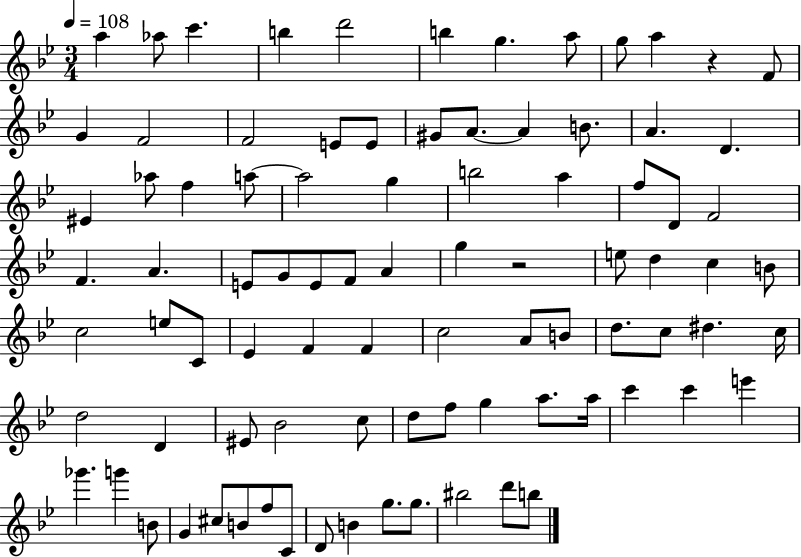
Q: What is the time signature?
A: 3/4